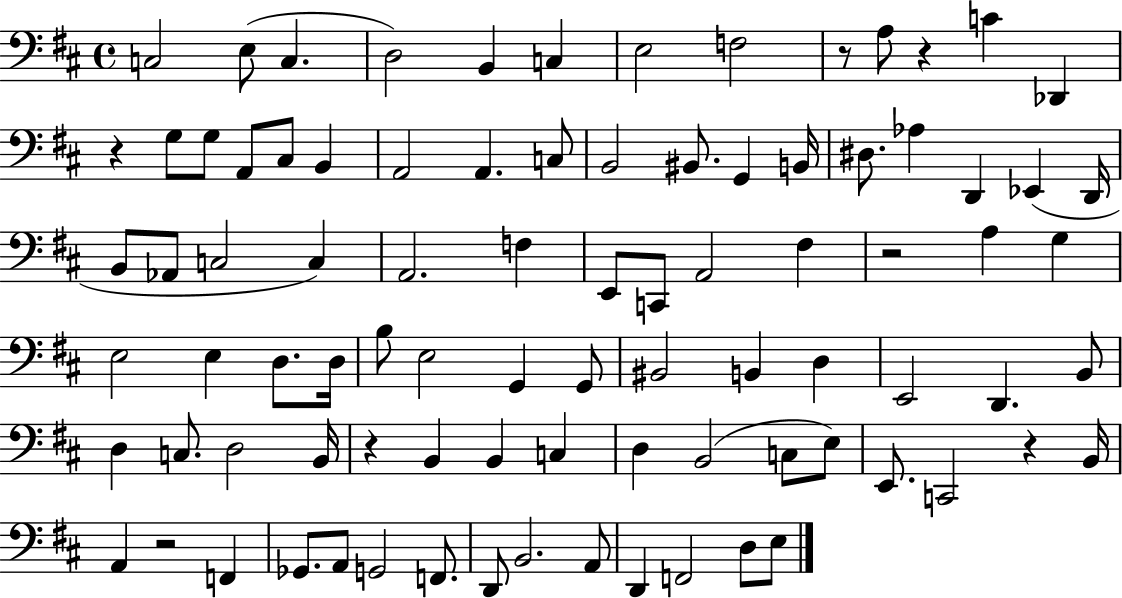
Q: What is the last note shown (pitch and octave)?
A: E3